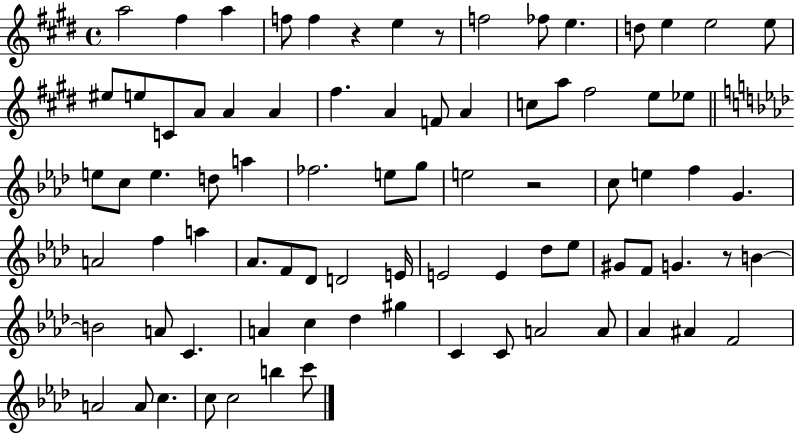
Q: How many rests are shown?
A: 4